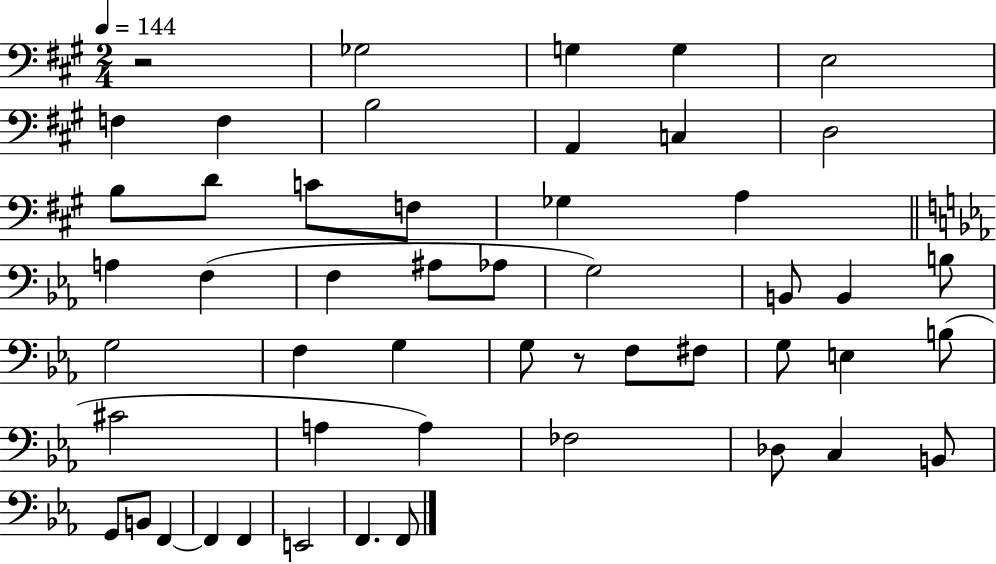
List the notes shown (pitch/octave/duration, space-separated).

R/h Gb3/h G3/q G3/q E3/h F3/q F3/q B3/h A2/q C3/q D3/h B3/e D4/e C4/e F3/e Gb3/q A3/q A3/q F3/q F3/q A#3/e Ab3/e G3/h B2/e B2/q B3/e G3/h F3/q G3/q G3/e R/e F3/e F#3/e G3/e E3/q B3/e C#4/h A3/q A3/q Fb3/h Db3/e C3/q B2/e G2/e B2/e F2/q F2/q F2/q E2/h F2/q. F2/e